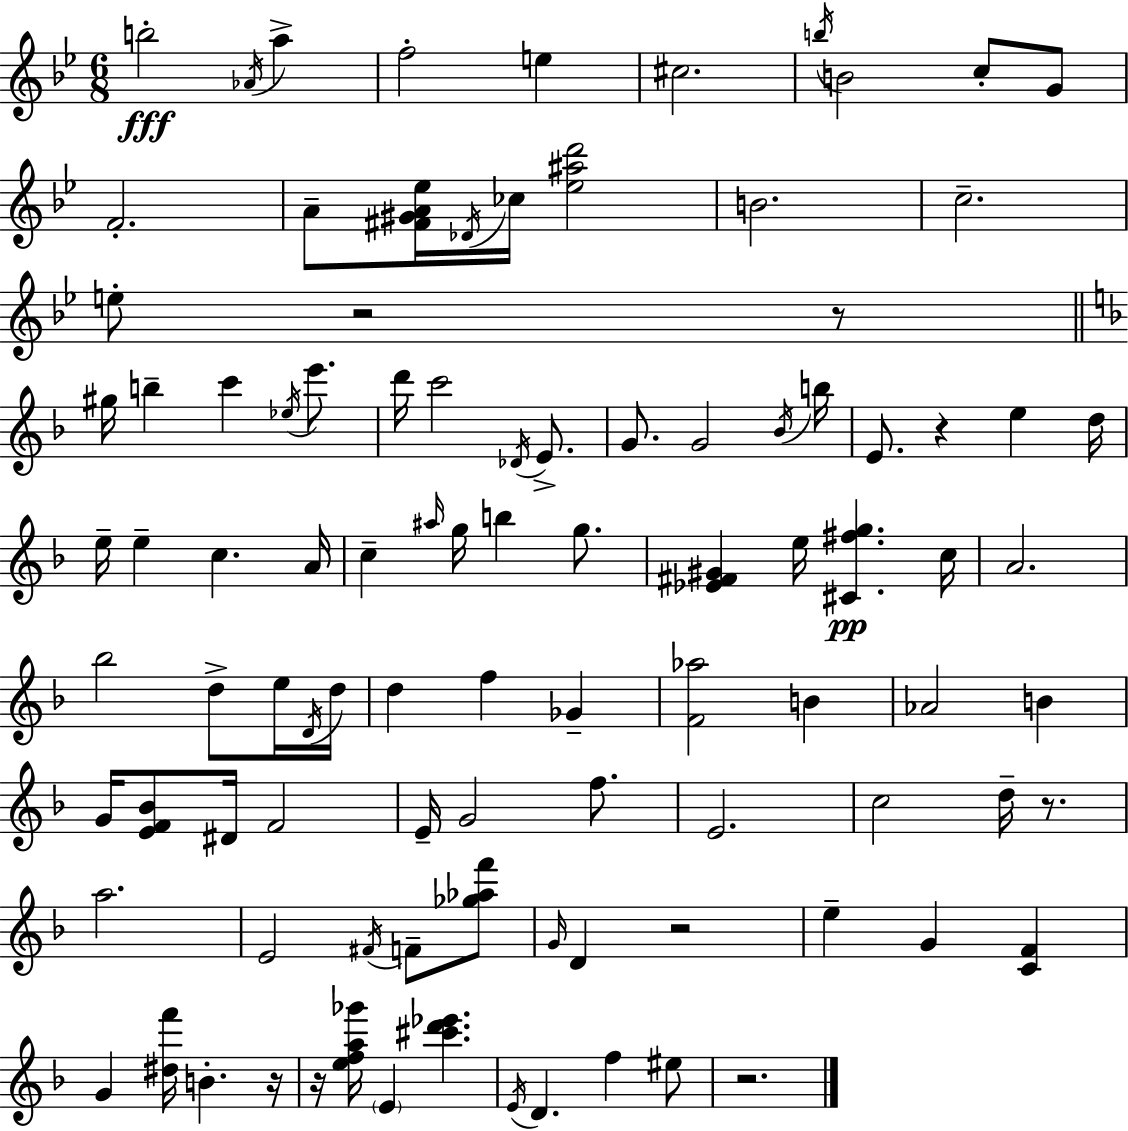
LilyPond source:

{
  \clef treble
  \numericTimeSignature
  \time 6/8
  \key bes \major
  b''2-.\fff \acciaccatura { aes'16 } a''4-> | f''2-. e''4 | cis''2. | \acciaccatura { b''16 } b'2 c''8-. g'8 | \break f'2.-. | a'8-- <fis' gis' a' ees''>16 \acciaccatura { des'16 } ces''16 <ees'' ais'' d'''>2 | b'2. | c''2.-- | \break e''8-. r2 r8 | \bar "||" \break \key f \major gis''16 b''4-- c'''4 \acciaccatura { ees''16 } e'''8. | d'''16 c'''2 \acciaccatura { des'16 } e'8.-> | g'8. g'2 \acciaccatura { bes'16 } b''16 | e'8. r4 e''4 d''16 | \break e''16-- e''4-- c''4. a'16 | c''4-- \grace { ais''16 } g''16 b''4 g''8. | <ees' fis' gis'>4 e''16 <cis' fis'' g''>4.\pp c''16 | a'2. | \break bes''2 d''8-> e''16 \acciaccatura { d'16 } d''16 | d''4 f''4 ges'4-- | <f' aes''>2 b'4 | aes'2 b'4 | \break g'16 <e' f' bes'>8 dis'16 f'2 | e'16-- g'2 f''8. | e'2. | c''2 d''16-- r8. | \break a''2. | e'2 \acciaccatura { fis'16 } f'8-- <ges'' aes'' f'''>8 | \grace { g'16 } d'4 r2 | e''4-- g'4 <c' f'>4 | \break g'4 <dis'' f'''>16 b'4.-. r16 | r16 <e'' f'' a'' ges'''>16 \parenthesize e'4 <cis''' d''' ees'''>4. | \acciaccatura { e'16 } d'4. f''4 eis''8 | r2. | \break \bar "|."
}